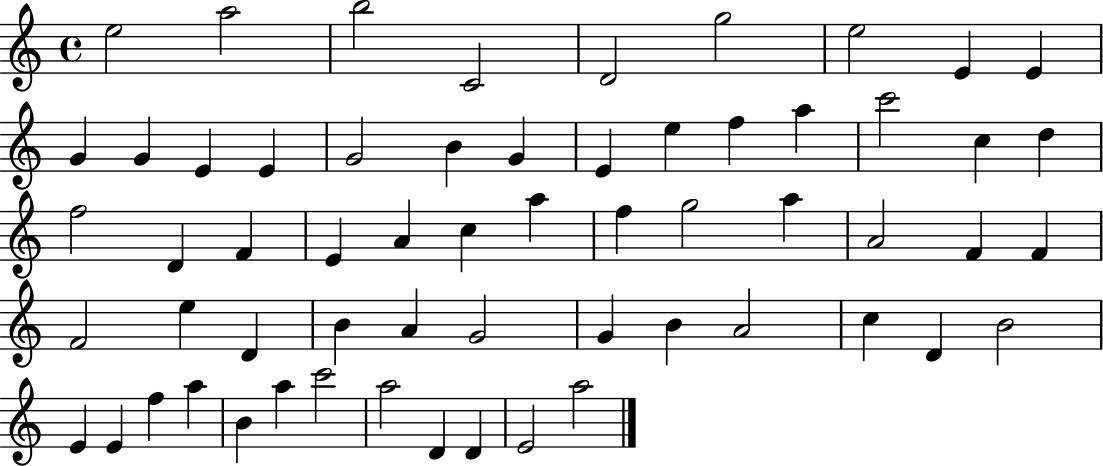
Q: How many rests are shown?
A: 0